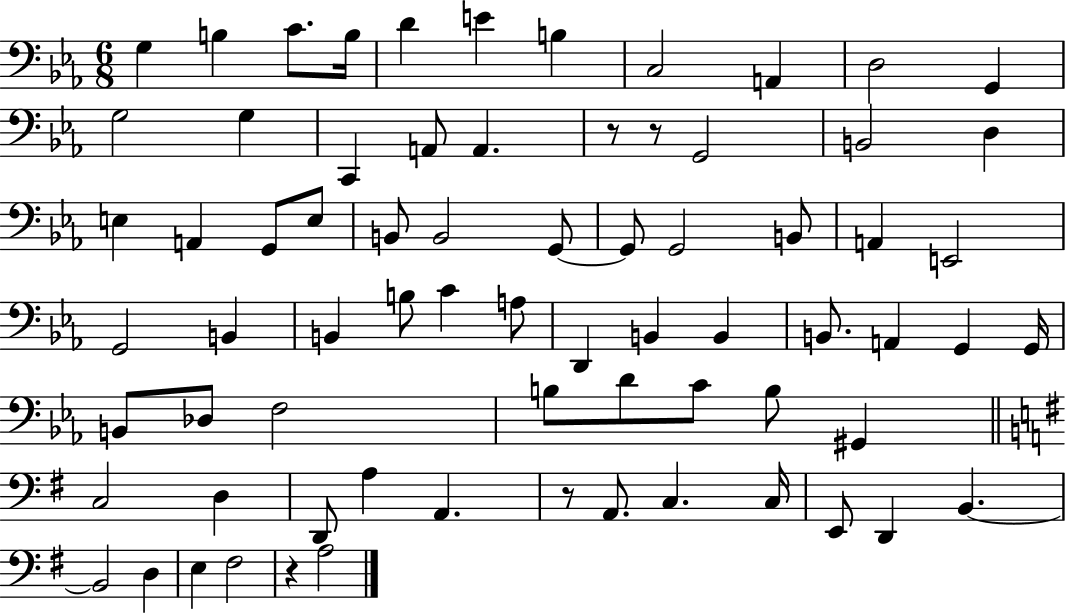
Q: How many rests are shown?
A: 4